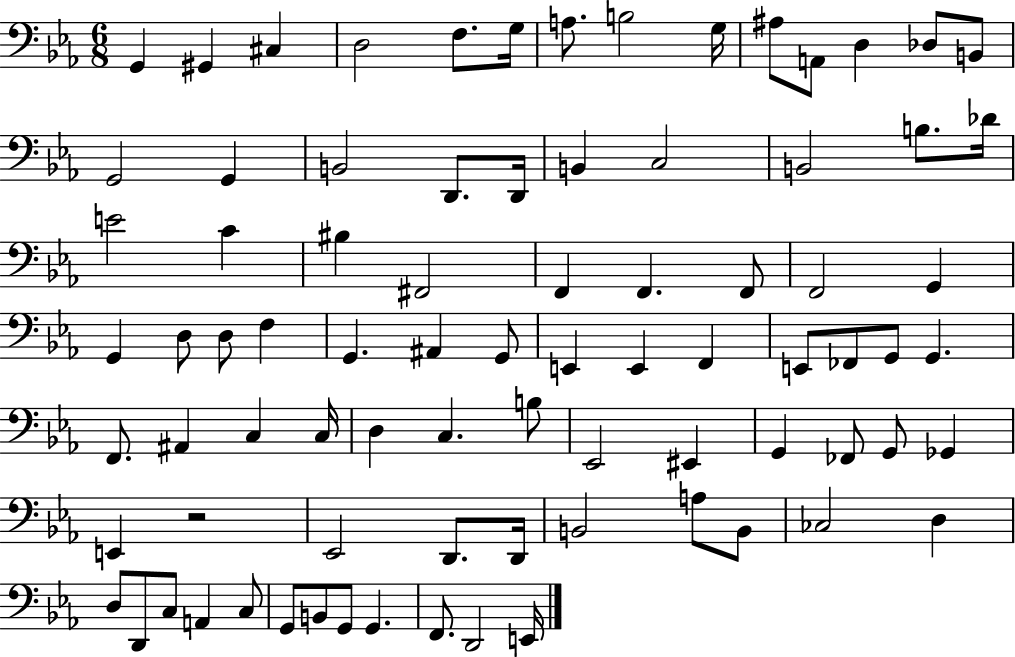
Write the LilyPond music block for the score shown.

{
  \clef bass
  \numericTimeSignature
  \time 6/8
  \key ees \major
  g,4 gis,4 cis4 | d2 f8. g16 | a8. b2 g16 | ais8 a,8 d4 des8 b,8 | \break g,2 g,4 | b,2 d,8. d,16 | b,4 c2 | b,2 b8. des'16 | \break e'2 c'4 | bis4 fis,2 | f,4 f,4. f,8 | f,2 g,4 | \break g,4 d8 d8 f4 | g,4. ais,4 g,8 | e,4 e,4 f,4 | e,8 fes,8 g,8 g,4. | \break f,8. ais,4 c4 c16 | d4 c4. b8 | ees,2 eis,4 | g,4 fes,8 g,8 ges,4 | \break e,4 r2 | ees,2 d,8. d,16 | b,2 a8 b,8 | ces2 d4 | \break d8 d,8 c8 a,4 c8 | g,8 b,8 g,8 g,4. | f,8. d,2 e,16 | \bar "|."
}